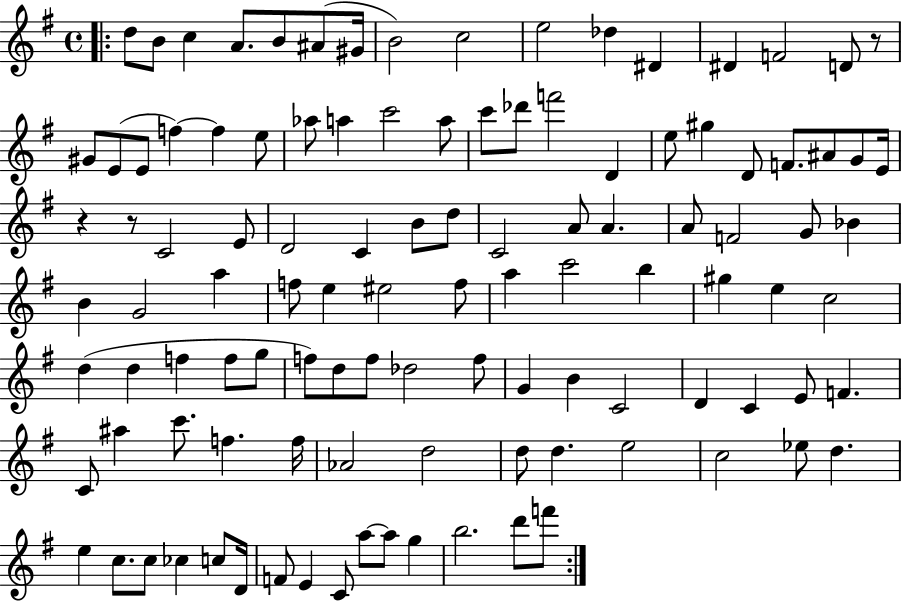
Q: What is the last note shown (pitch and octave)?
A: F6